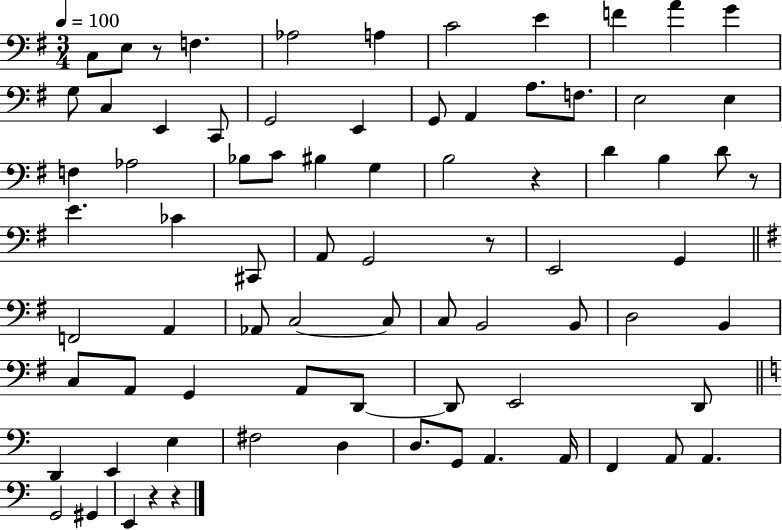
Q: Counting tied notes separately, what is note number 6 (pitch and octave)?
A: C4